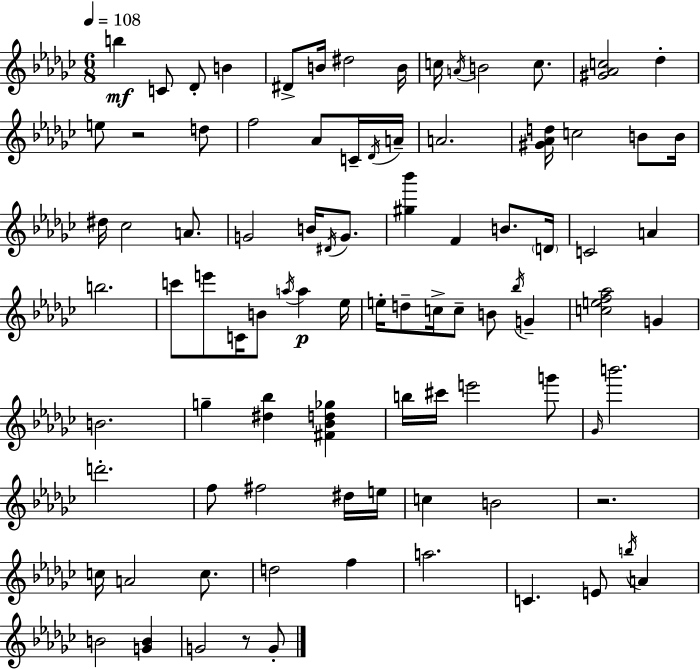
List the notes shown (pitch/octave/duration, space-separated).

B5/q C4/e Db4/e B4/q D#4/e B4/s D#5/h B4/s C5/s {A4/s} B4/h C5/e. [G#4,Ab4,C5]/h Db5/q E5/e R/h D5/e F5/h Ab4/e C4/s {Db4/s} A4/s A4/h. [G#4,Ab4,D5]/s C5/h B4/e B4/s D#5/s Cb5/h A4/e. G4/h B4/s {D#4/s} G4/e. [G#5,Bb6]/q F4/q B4/e. D4/s C4/h A4/q B5/h. C6/e E6/e C4/s B4/e {A5/s} A5/q Eb5/s E5/s D5/e C5/s C5/e B4/e {Bb5/s} G4/q [C5,E5,F5,Ab5]/h G4/q B4/h. G5/q [D#5,Bb5]/q [F#4,Bb4,D5,Gb5]/q B5/s C#6/s E6/h G6/e {Gb4/s} B6/h. D6/h. F5/e F#5/h D#5/s E5/s C5/q B4/h R/h. C5/s A4/h C5/e. D5/h F5/q A5/h. C4/q. E4/e {B5/s} A4/q B4/h [G4,B4]/q G4/h R/e G4/e